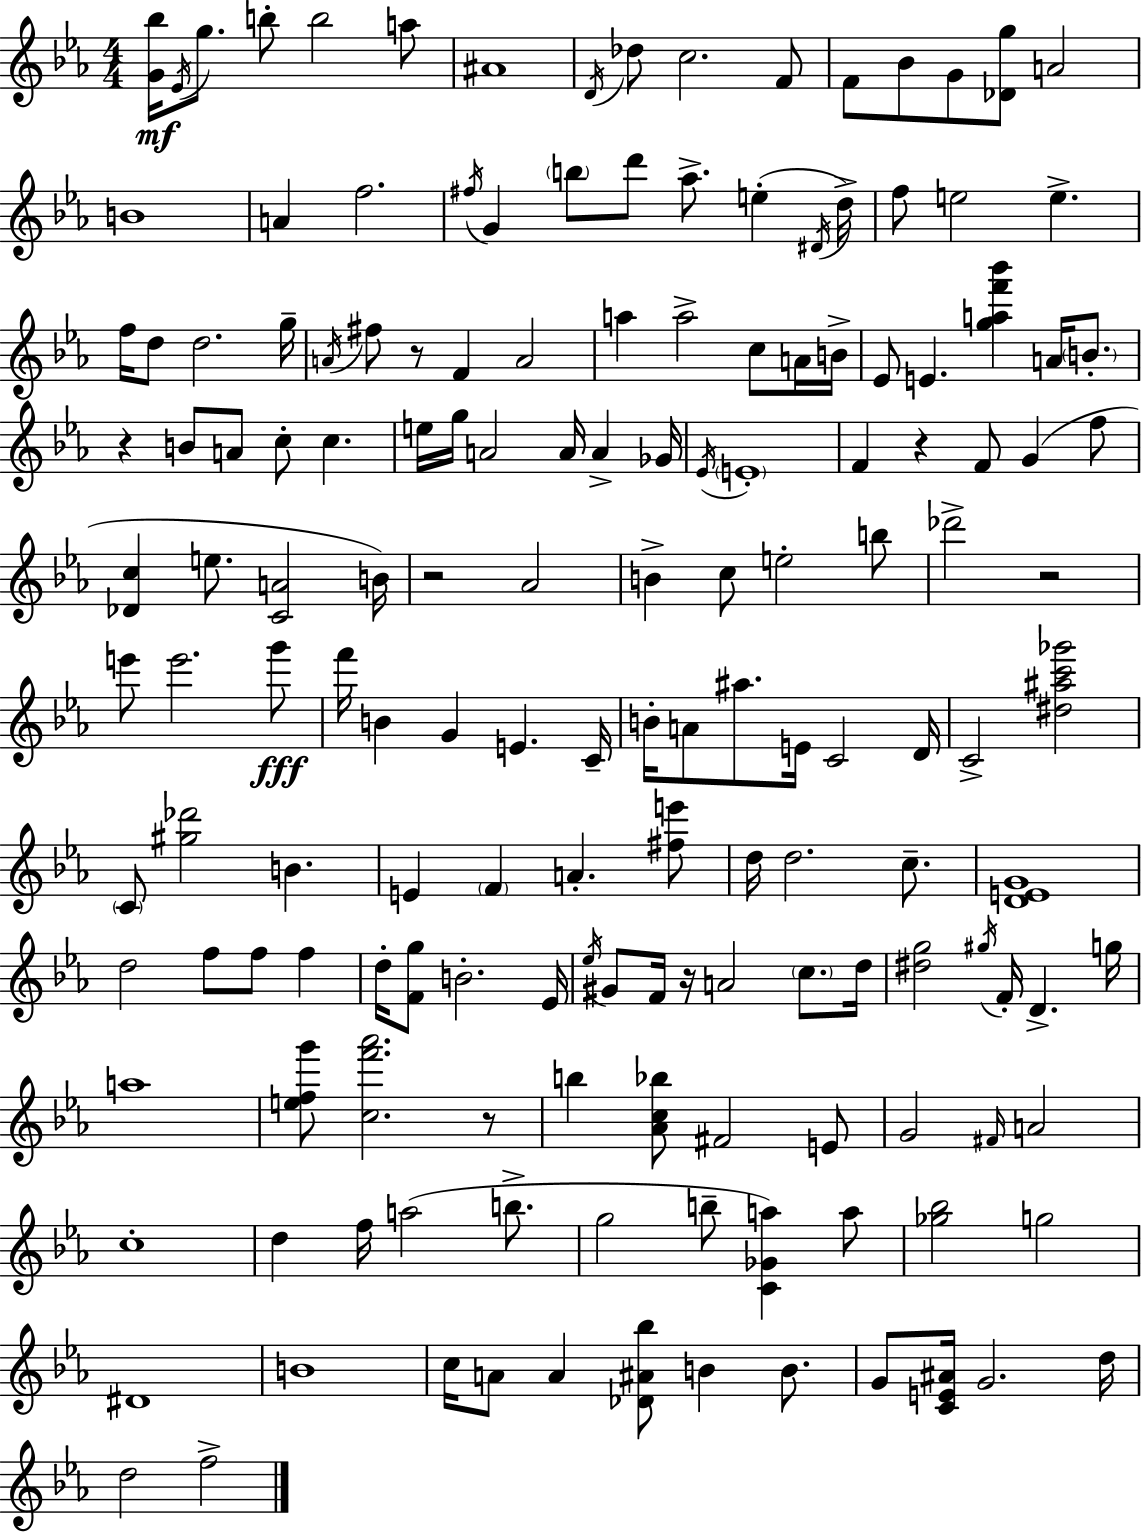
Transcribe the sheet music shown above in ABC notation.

X:1
T:
M:4/4
L:1/8
K:Cm
!mf![Gb]/2 {/E/2} g3/2 .=b =b4 =a | ^A8 | {/D/2} _d c6 F | F B G [_Dg] =A4 |
=B8 | =A2 f6 | {/^f/2} G2 =b d' !accent!a3/2 (.=e2 {/^D/2} !accent!=d/2) | f =e4 !accent!=e3 |
f/2 d d6 !tenuto!g/2 | {/=A/2} ^f z =F2 =A4 | =a2 !accent!=a4 c =A/2 !accent!=B/2 | E =E3 [g=af'b']2 =A/2 .=B3/2 |
z2 =B =A .c c3 | =e/2 g/2 =A4 =A/2 !accent!=A2 _G/2 | {/E/2} .=E8 | F2 z2 F (G2 f |
[_Dc]2 =e3/2 [C=A]4 =B/2) | z4 A4 | !accent!=B2 c .=e4 =b | !accent!_d'4 z4 |
=e' =e'6 !fff!g' | f'/2 =B2 G2 =E3 !tenuto!C/2 | .=B/2 =A ^a3/2 =E/2 C4 D/2 | !accent!C4 [^d^ac'_g']4 |
C [^g_d']4 =B3 | =E2 F2 .=A3 [^f=e'] | d/2 d6 !tenuto!c3/2 | [D=EG]8 |
d4 f f f2 | .d/2 [Fg] .=B6 E/2 | {/e/2} ^G F/2 z/2 =A4 c3/2 d/2 | [^dg]4 {/^g/2} .F/2 !accent!=D3 =g/2 |
=a8 | [=efg'] [cf'a']6 z | =b2 [Ac_b] ^F4 =E | G4 {^F/2} =A4 |
.c8 | d2 f/2 (=a4 !accent!=b3/2 | g4 !tenuto!=b [C_G=a]2) =a | [_gb]4 =g4 |
^D8 | =B8 | c/2 =A =A2 [_D^Ab] =B2 =B3/2 | G [C=E^A]/2 G6 d/2 |
d4 !accent!f4 |]